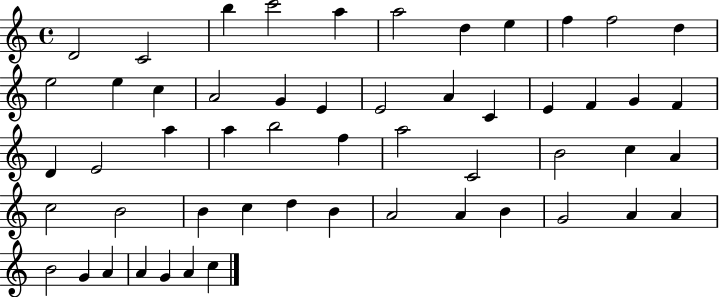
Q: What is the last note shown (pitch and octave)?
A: C5